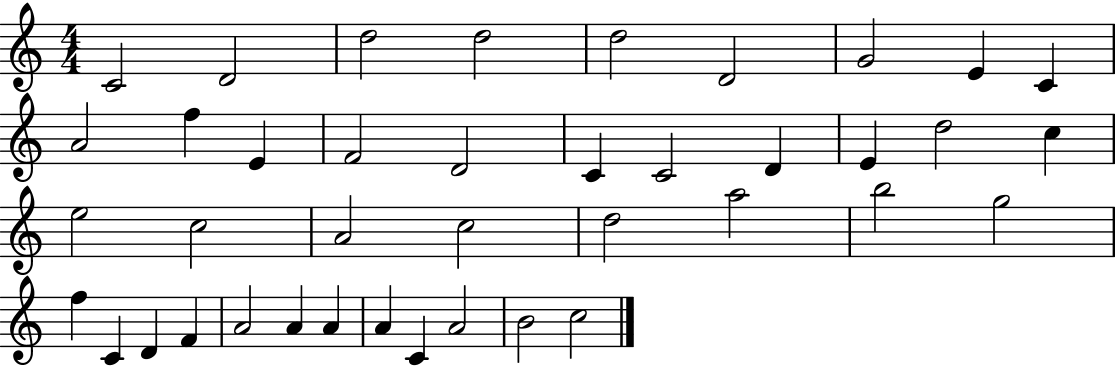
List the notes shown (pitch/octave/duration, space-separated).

C4/h D4/h D5/h D5/h D5/h D4/h G4/h E4/q C4/q A4/h F5/q E4/q F4/h D4/h C4/q C4/h D4/q E4/q D5/h C5/q E5/h C5/h A4/h C5/h D5/h A5/h B5/h G5/h F5/q C4/q D4/q F4/q A4/h A4/q A4/q A4/q C4/q A4/h B4/h C5/h